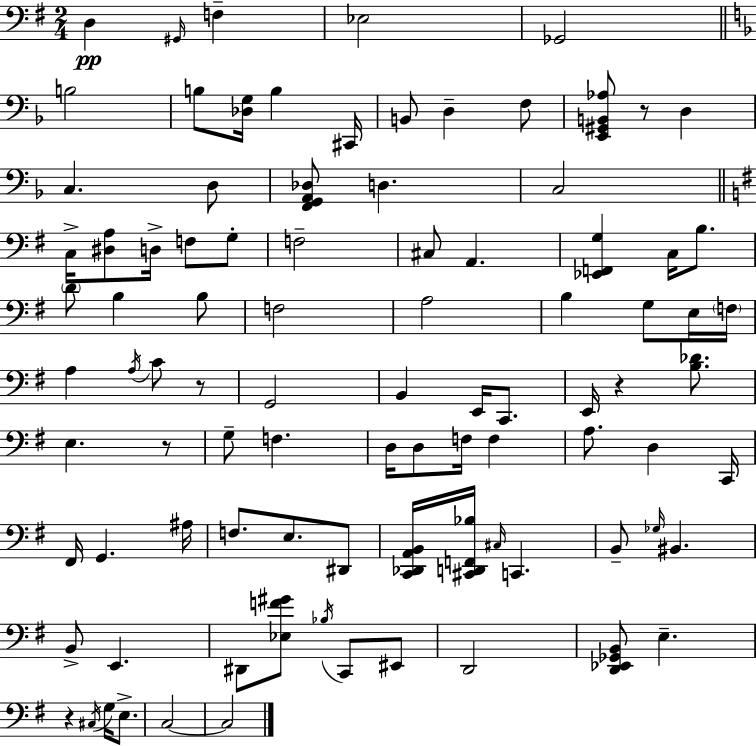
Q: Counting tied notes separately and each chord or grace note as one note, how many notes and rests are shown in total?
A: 92